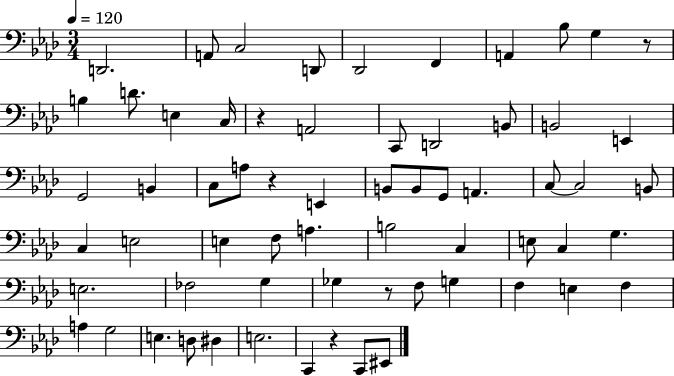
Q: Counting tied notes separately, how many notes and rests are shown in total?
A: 64